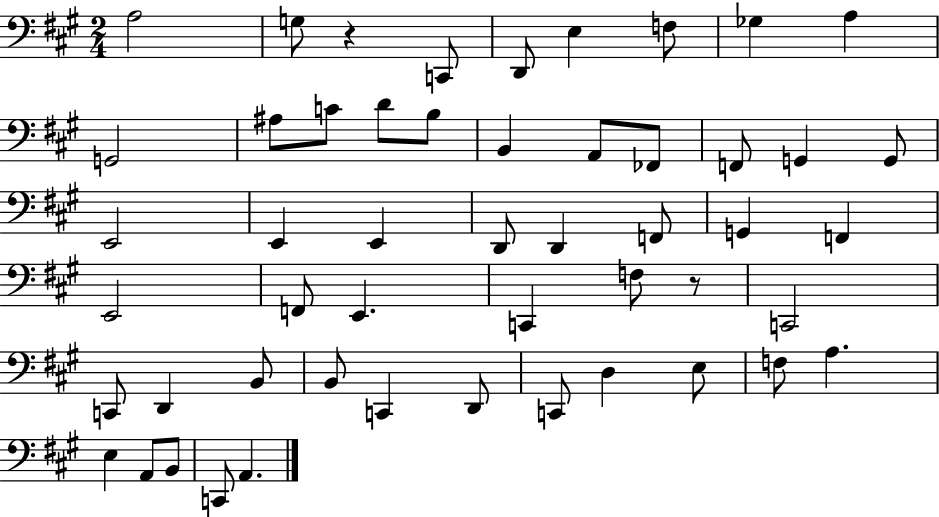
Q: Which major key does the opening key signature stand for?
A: A major